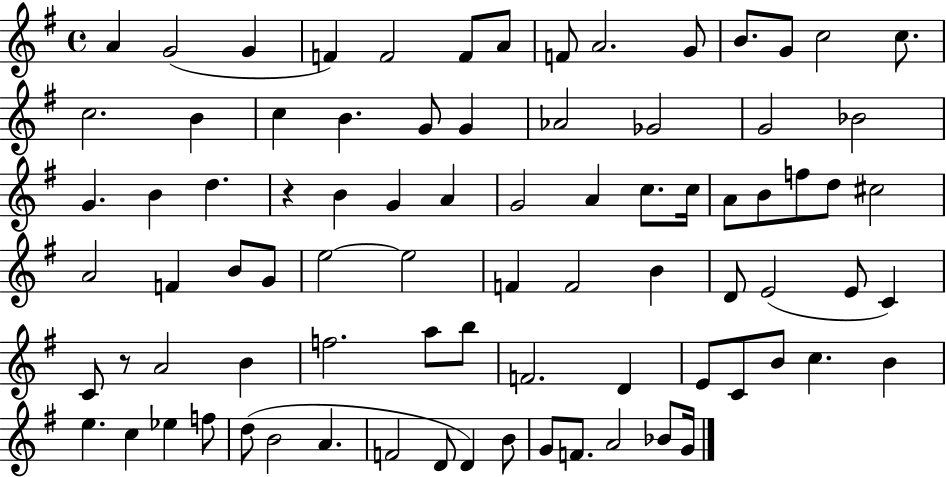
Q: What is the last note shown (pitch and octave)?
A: G4